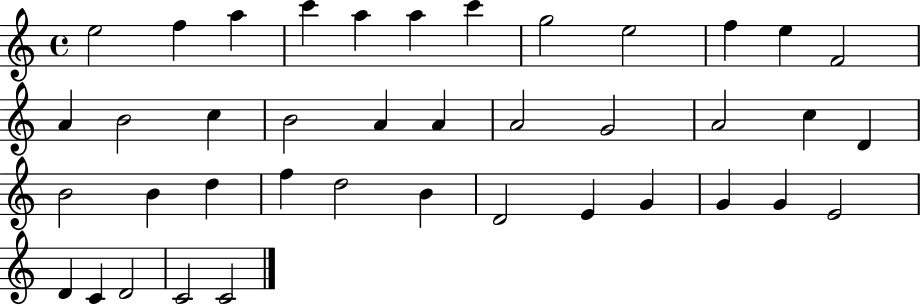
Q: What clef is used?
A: treble